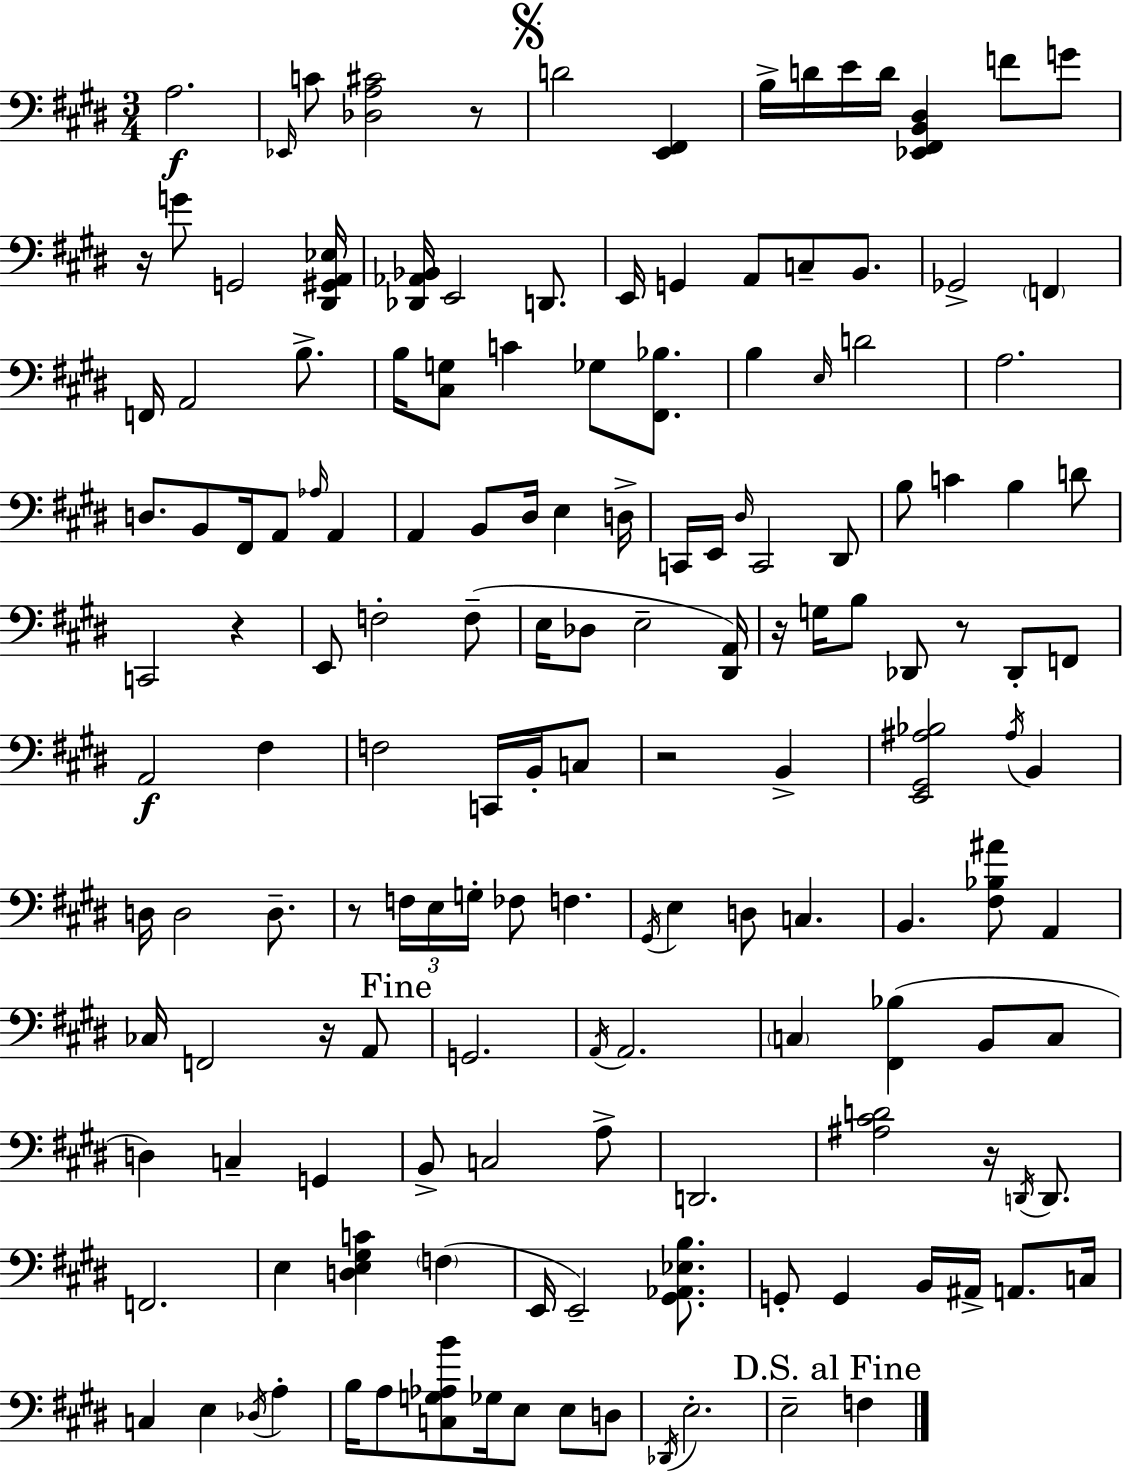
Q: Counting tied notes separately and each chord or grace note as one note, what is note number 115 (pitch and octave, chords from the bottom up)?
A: D2